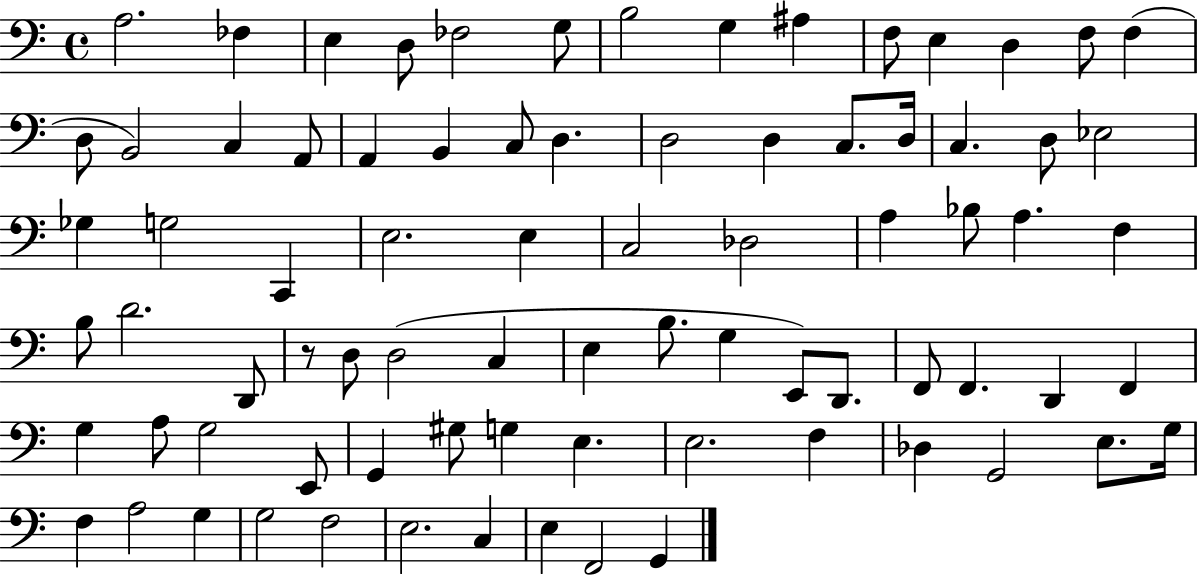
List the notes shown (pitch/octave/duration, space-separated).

A3/h. Fb3/q E3/q D3/e Fb3/h G3/e B3/h G3/q A#3/q F3/e E3/q D3/q F3/e F3/q D3/e B2/h C3/q A2/e A2/q B2/q C3/e D3/q. D3/h D3/q C3/e. D3/s C3/q. D3/e Eb3/h Gb3/q G3/h C2/q E3/h. E3/q C3/h Db3/h A3/q Bb3/e A3/q. F3/q B3/e D4/h. D2/e R/e D3/e D3/h C3/q E3/q B3/e. G3/q E2/e D2/e. F2/e F2/q. D2/q F2/q G3/q A3/e G3/h E2/e G2/q G#3/e G3/q E3/q. E3/h. F3/q Db3/q G2/h E3/e. G3/s F3/q A3/h G3/q G3/h F3/h E3/h. C3/q E3/q F2/h G2/q